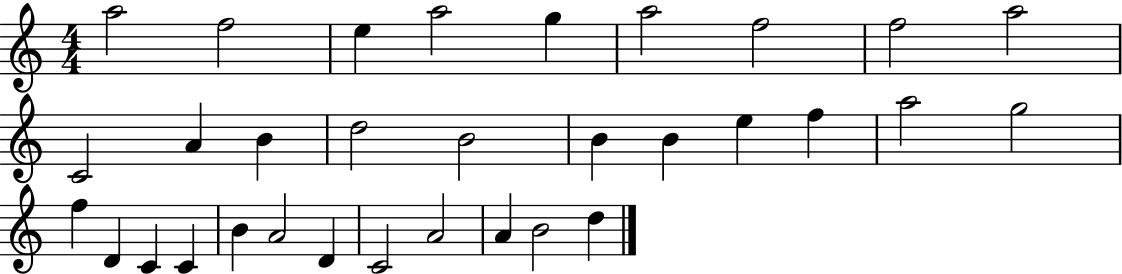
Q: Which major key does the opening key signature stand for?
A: C major